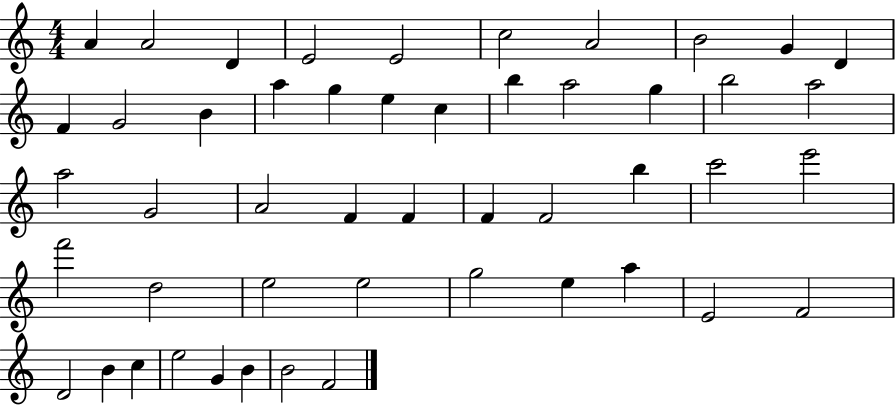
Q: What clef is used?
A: treble